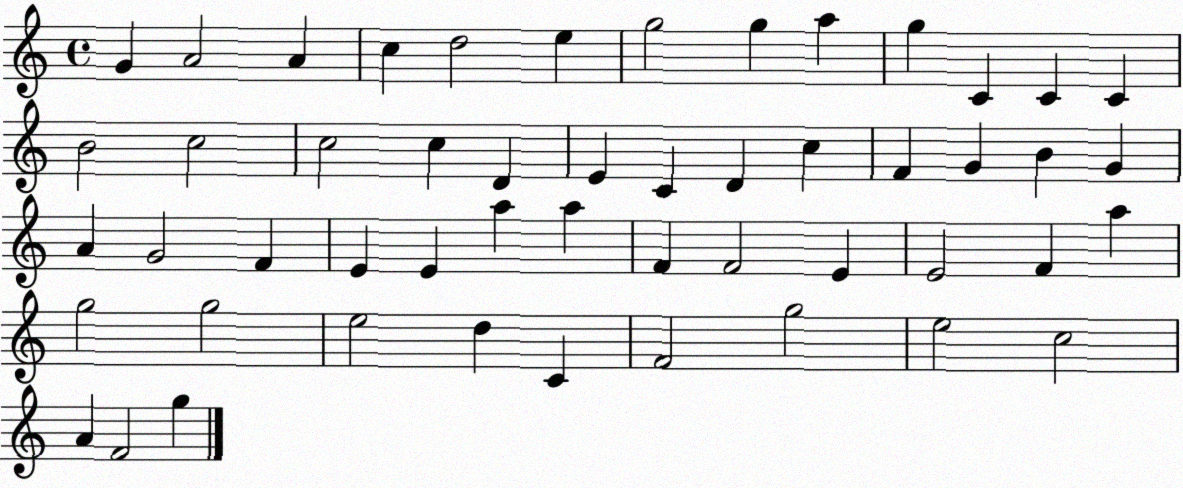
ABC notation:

X:1
T:
M:C
L:1/8
K:C
G2 A4 A2 | c2 d4 e2 | g4 g2 a2 | g2 C2 C2 C2 |
B4 c4 | c4 c2 D2 | E2 C2 D2 c2 | F2 G2 B2 G2 |
A2 G4 F2 | E2 E2 a2 a2 | F2 F4 E2 | E4 F2 a2 |
g4 g4 | e4 d2 C2 | F4 g4 | e4 c4 |
A2 F4 g2 |]